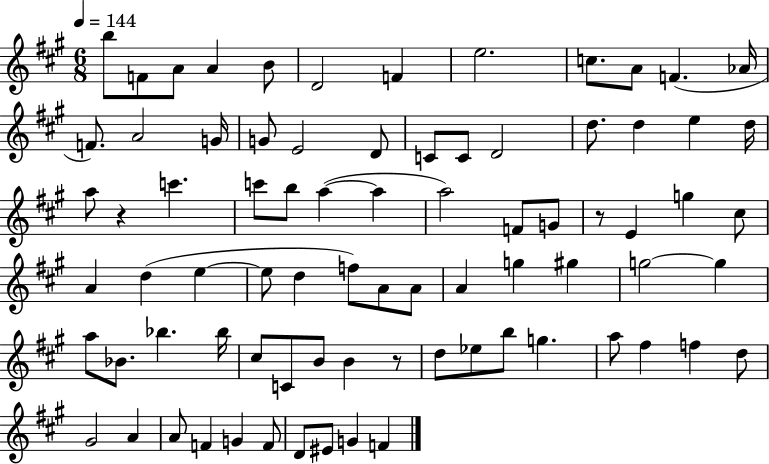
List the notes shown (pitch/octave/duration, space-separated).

B5/e F4/e A4/e A4/q B4/e D4/h F4/q E5/h. C5/e. A4/e F4/q. Ab4/s F4/e. A4/h G4/s G4/e E4/h D4/e C4/e C4/e D4/h D5/e. D5/q E5/q D5/s A5/e R/q C6/q. C6/e B5/e A5/q A5/q A5/h F4/e G4/e R/e E4/q G5/q C#5/e A4/q D5/q E5/q E5/e D5/q F5/e A4/e A4/e A4/q G5/q G#5/q G5/h G5/q A5/e Bb4/e. Bb5/q. Bb5/s C#5/e C4/e B4/e B4/q R/e D5/e Eb5/e B5/e G5/q. A5/e F#5/q F5/q D5/e G#4/h A4/q A4/e F4/q G4/q F4/e D4/e E#4/e G4/q F4/q